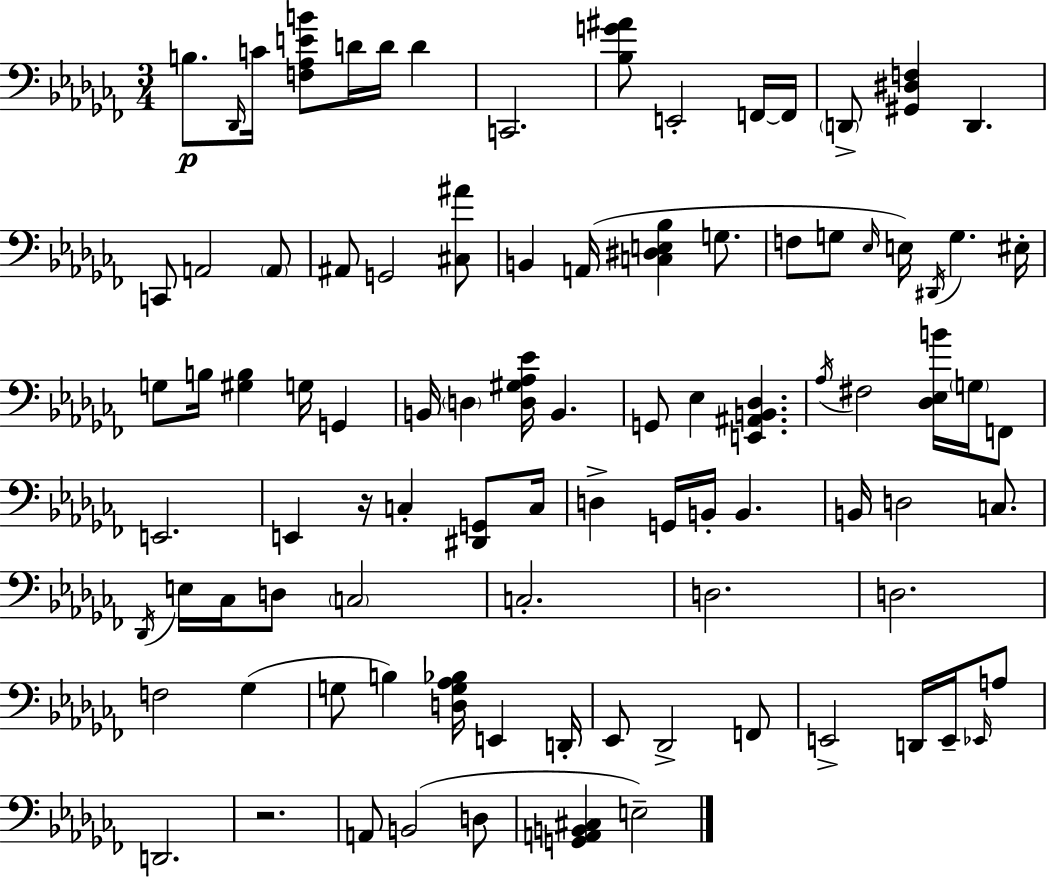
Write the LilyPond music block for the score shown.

{
  \clef bass
  \numericTimeSignature
  \time 3/4
  \key aes \minor
  b8.\p \grace { des,16 } c'16 <f aes e' b'>8 d'16 d'16 d'4 | c,2. | <bes g' ais'>8 e,2-. f,16~ f,16 | \parenthesize d,8-> <gis, dis f>4 d,4. | \break c,8 a,2 \parenthesize a,8 | ais,8 g,2 <cis ais'>8 | b,4 a,16( <c dis e bes>4 g8. | f8 g8 \grace { ees16 }) e16 \acciaccatura { dis,16 } g4. eis16-. | \break g8 b16 <gis b>4 g16 g,4 | b,16 \parenthesize d4 <d gis aes ees'>16 b,4. | g,8 ees4 <e, ais, b, des>4. | \acciaccatura { aes16 } fis2 <des ees b'>16 \parenthesize g16 f,8 | \break e,2. | e,4 r16 c4-. <dis, g,>8 c16 | d4-> g,16 b,16-. b,4. | b,16 d2 c8. | \break \acciaccatura { des,16 } e16 ces16 d8 \parenthesize c2 | c2.-. | d2. | d2. | \break f2 ges4( | g8 b4) <d g aes bes>16 e,4 d,16-. | ees,8 des,2-> f,8 | e,2-> d,16 e,16-- \grace { ees,16 } a8 | \break d,2. | r2. | a,8 b,2( d8 | <g, a, b, cis>4 e2--) | \break \bar "|."
}